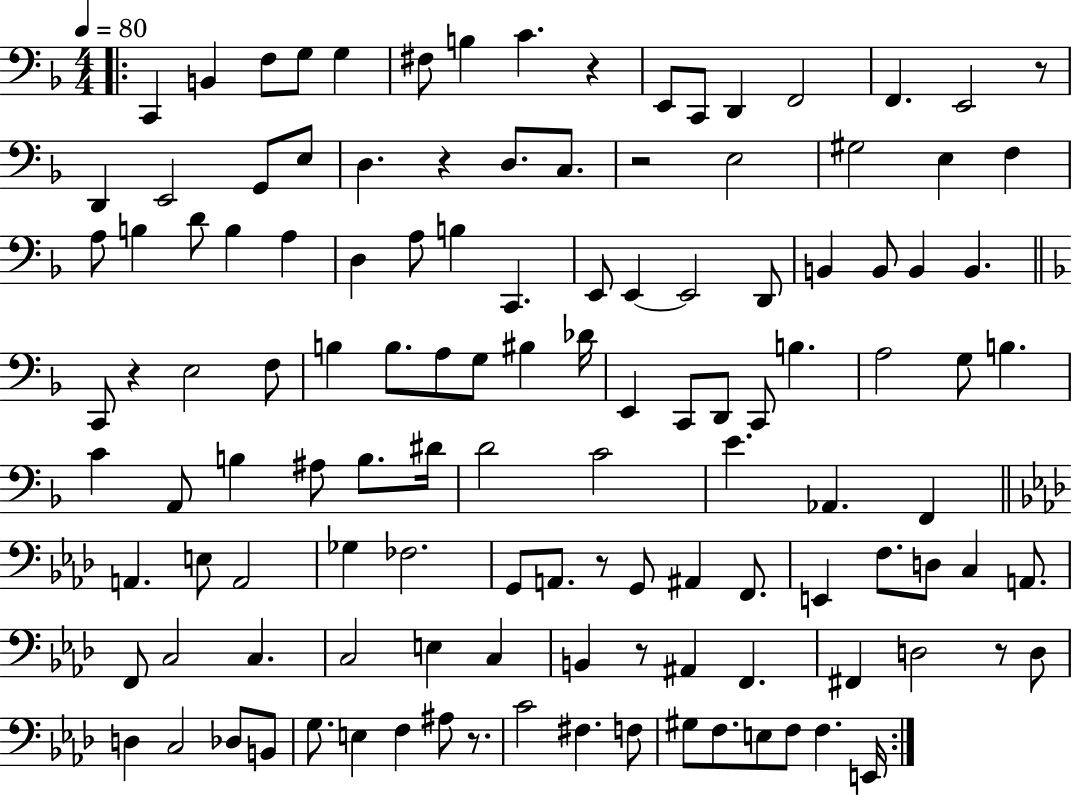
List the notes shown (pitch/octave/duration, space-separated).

C2/q B2/q F3/e G3/e G3/q F#3/e B3/q C4/q. R/q E2/e C2/e D2/q F2/h F2/q. E2/h R/e D2/q E2/h G2/e E3/e D3/q. R/q D3/e. C3/e. R/h E3/h G#3/h E3/q F3/q A3/e B3/q D4/e B3/q A3/q D3/q A3/e B3/q C2/q. E2/e E2/q E2/h D2/e B2/q B2/e B2/q B2/q. C2/e R/q E3/h F3/e B3/q B3/e. A3/e G3/e B#3/q Db4/s E2/q C2/e D2/e C2/e B3/q. A3/h G3/e B3/q. C4/q A2/e B3/q A#3/e B3/e. D#4/s D4/h C4/h E4/q. Ab2/q. F2/q A2/q. E3/e A2/h Gb3/q Fb3/h. G2/e A2/e. R/e G2/e A#2/q F2/e. E2/q F3/e. D3/e C3/q A2/e. F2/e C3/h C3/q. C3/h E3/q C3/q B2/q R/e A#2/q F2/q. F#2/q D3/h R/e D3/e D3/q C3/h Db3/e B2/e G3/e. E3/q F3/q A#3/e R/e. C4/h F#3/q. F3/e G#3/e F3/e. E3/e F3/e F3/q. E2/s